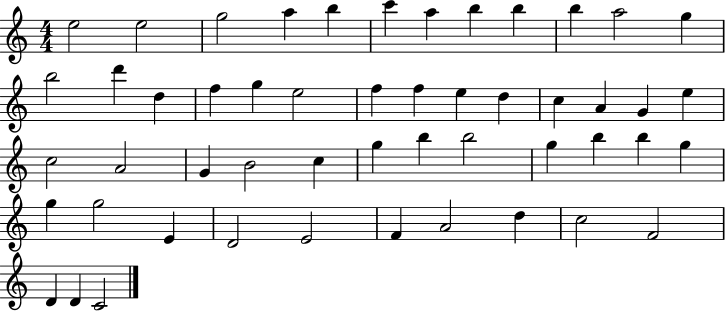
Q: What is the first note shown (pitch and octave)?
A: E5